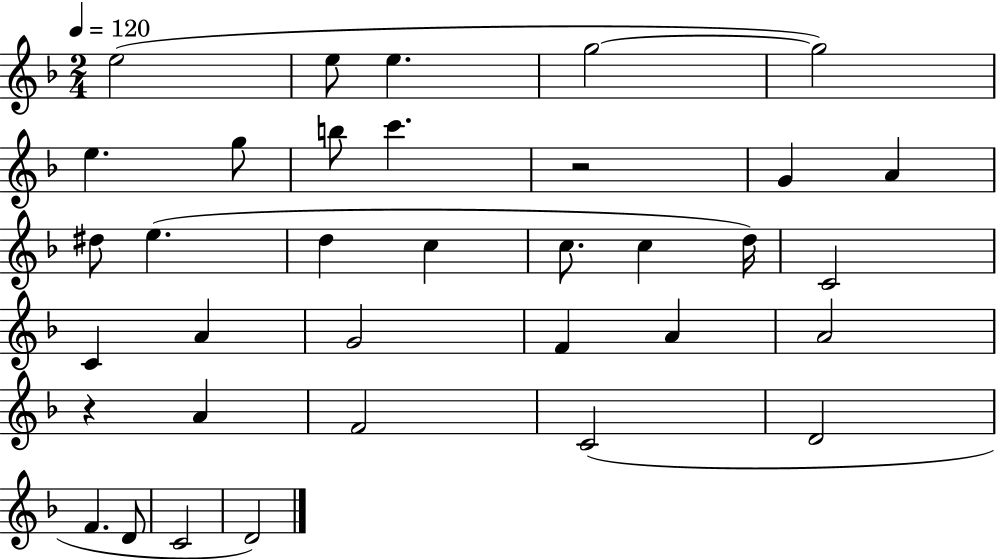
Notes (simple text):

E5/h E5/e E5/q. G5/h G5/h E5/q. G5/e B5/e C6/q. R/h G4/q A4/q D#5/e E5/q. D5/q C5/q C5/e. C5/q D5/s C4/h C4/q A4/q G4/h F4/q A4/q A4/h R/q A4/q F4/h C4/h D4/h F4/q. D4/e C4/h D4/h